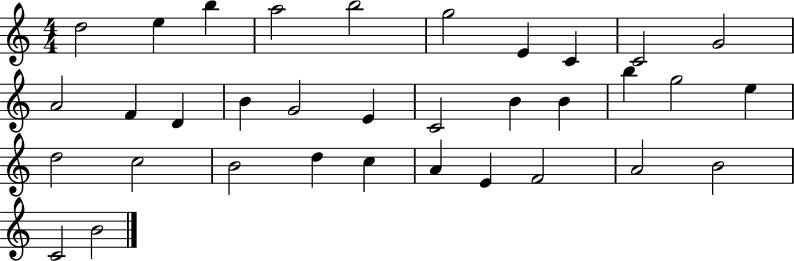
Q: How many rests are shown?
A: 0